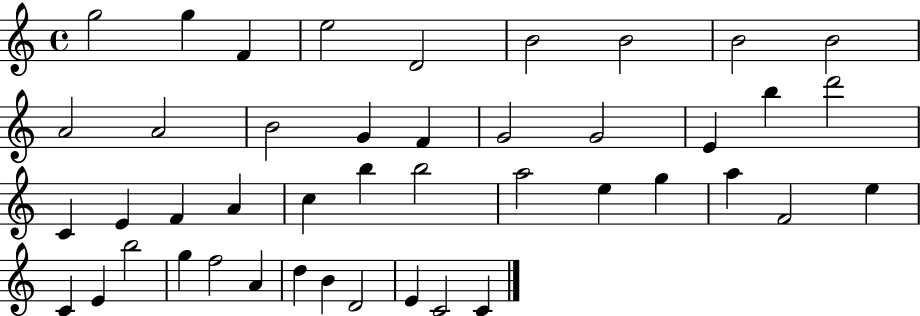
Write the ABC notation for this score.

X:1
T:
M:C
L:1/8
K:C
g4 g2 F2 | e4 D4 | B4 B4 | B4 B4 |
A4 A4 | B4 G2 F2 | G4 G4 | E2 b2 d'4 |
C2 E2 F2 A2 | c2 b2 b4 | a4 e2 g2 | a2 F4 e2 |
C2 E2 b4 | g2 f4 A2 | d2 B2 D4 | E2 C4 C2 |]